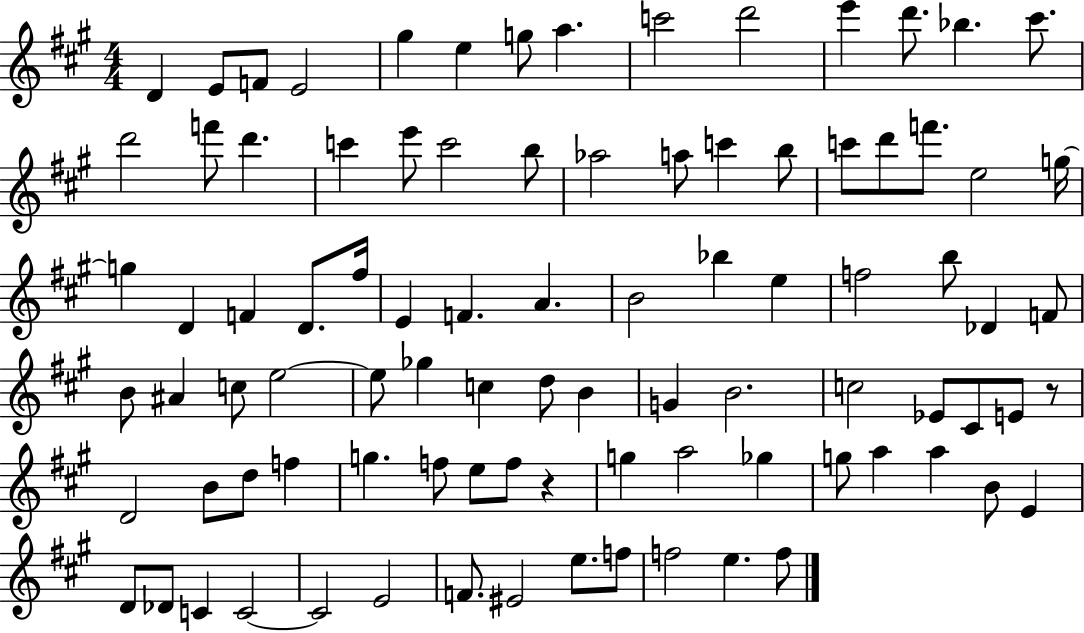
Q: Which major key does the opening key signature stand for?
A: A major